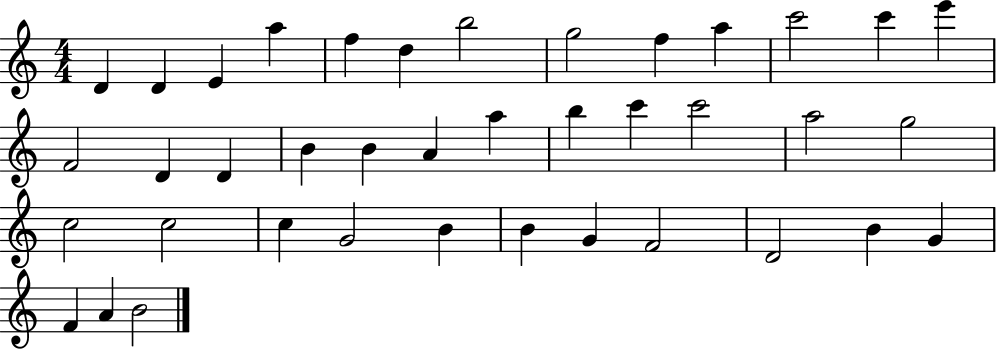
D4/q D4/q E4/q A5/q F5/q D5/q B5/h G5/h F5/q A5/q C6/h C6/q E6/q F4/h D4/q D4/q B4/q B4/q A4/q A5/q B5/q C6/q C6/h A5/h G5/h C5/h C5/h C5/q G4/h B4/q B4/q G4/q F4/h D4/h B4/q G4/q F4/q A4/q B4/h